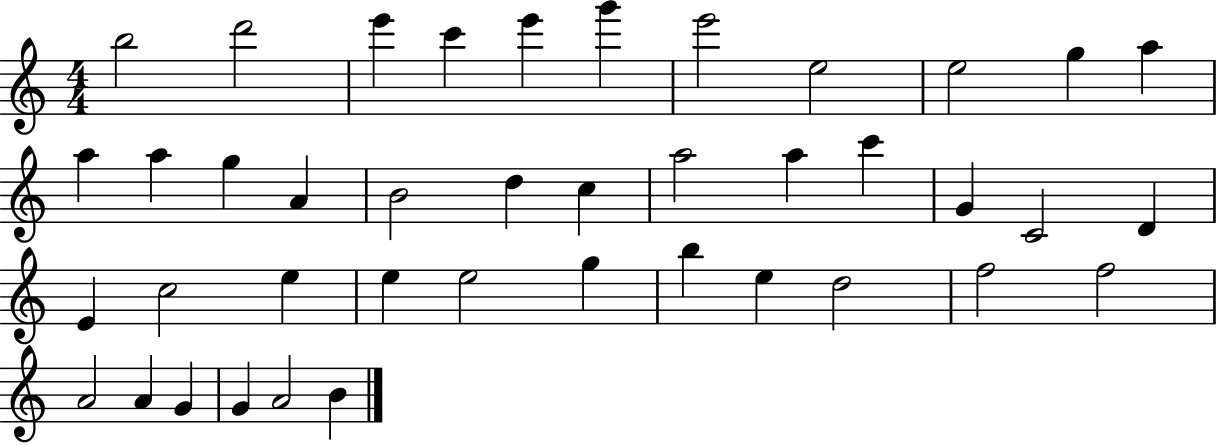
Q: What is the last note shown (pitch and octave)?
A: B4